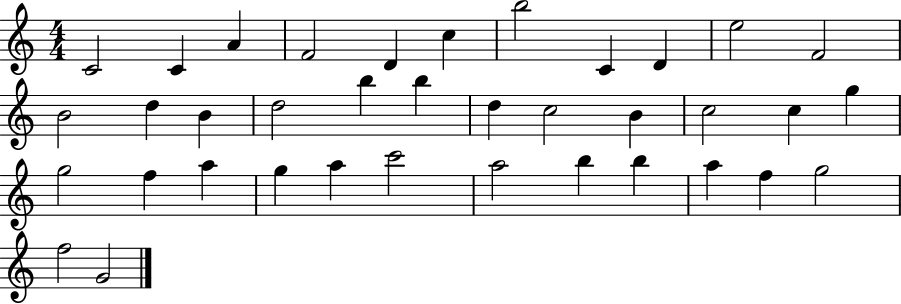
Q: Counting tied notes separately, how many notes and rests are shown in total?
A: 37